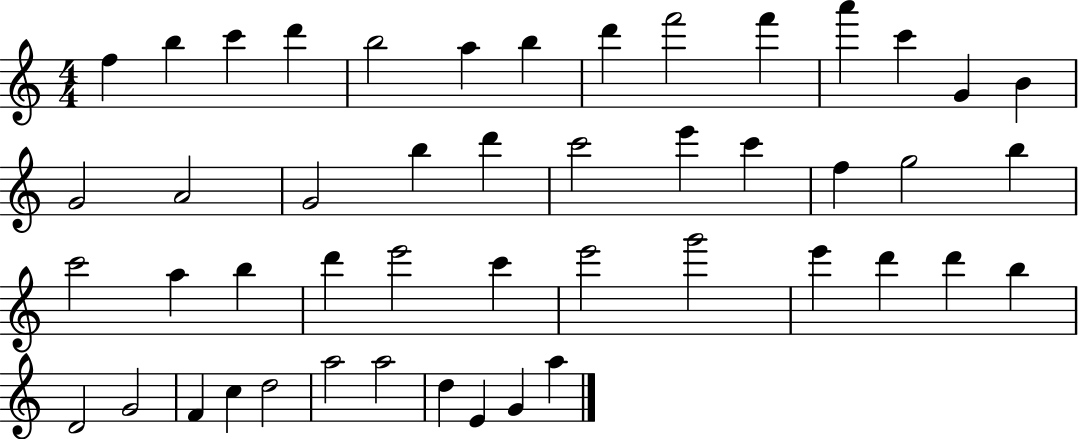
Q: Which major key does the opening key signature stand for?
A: C major